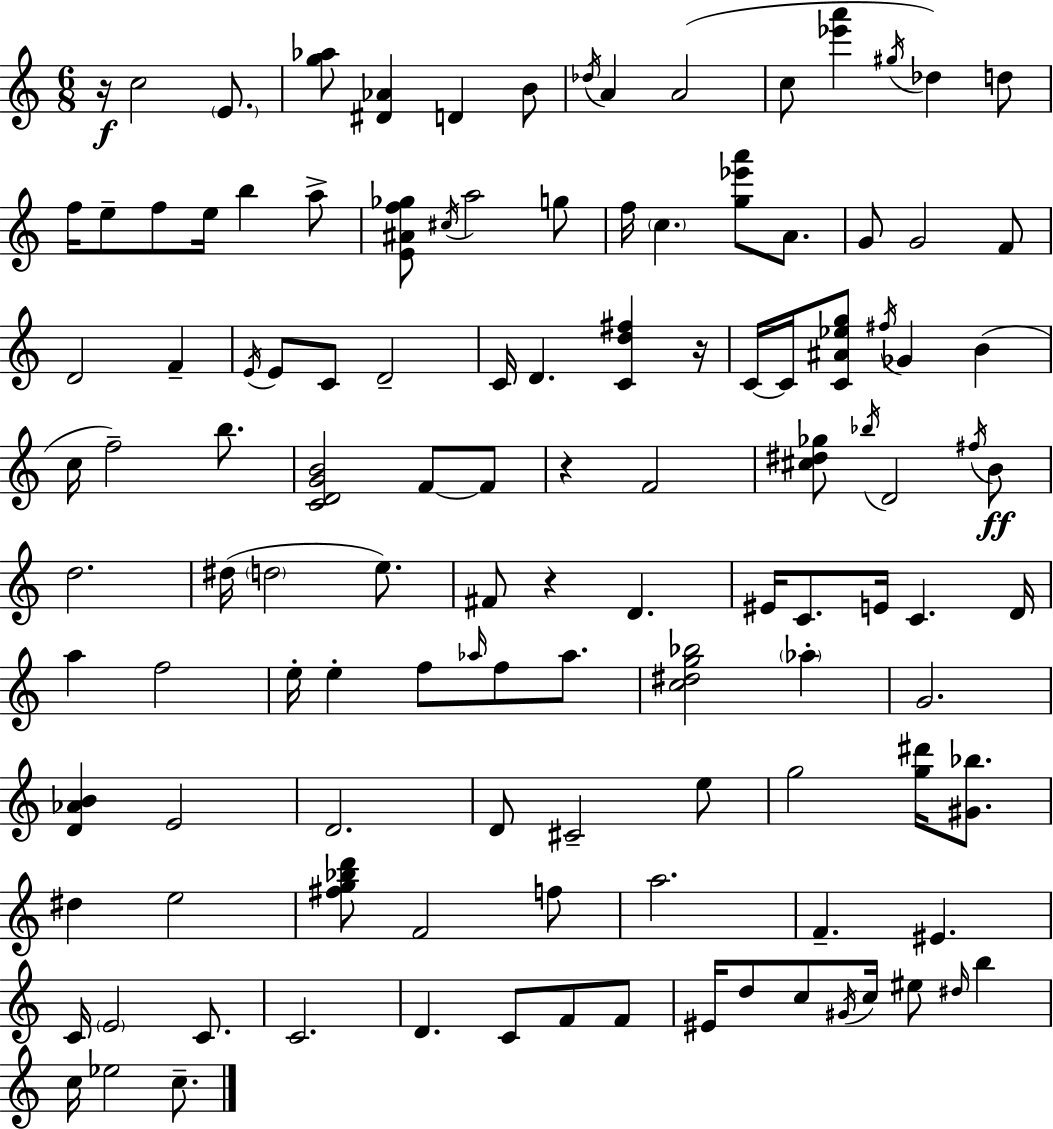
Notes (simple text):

R/s C5/h E4/e. [G5,Ab5]/e [D#4,Ab4]/q D4/q B4/e {Db5/s} A4/q A4/h C5/e [Eb6,A6]/q {G#5/s} Db5/q D5/e F5/s E5/e F5/e E5/s B5/q A5/e [E4,A#4,F5,Gb5]/e {C#5/s} A5/h G5/e F5/s C5/q. [G5,Eb6,A6]/e A4/e. G4/e G4/h F4/e D4/h F4/q {E4/s} E4/e C4/e D4/h C4/s D4/q. [C4,D5,F#5]/q R/s C4/s C4/s [C4,A#4,Eb5,G5]/e {F#5/s} Gb4/q B4/q C5/s F5/h B5/e. [C4,D4,G4,B4]/h F4/e F4/e R/q F4/h [C#5,D#5,Gb5]/e {Bb5/s} D4/h {F#5/s} B4/e D5/h. D#5/s D5/h E5/e. F#4/e R/q D4/q. E#4/s C4/e. E4/s C4/q. D4/s A5/q F5/h E5/s E5/q F5/e {Ab5/s} F5/e Ab5/e. [C5,D#5,G5,Bb5]/h Ab5/q G4/h. [D4,Ab4,B4]/q E4/h D4/h. D4/e C#4/h E5/e G5/h [G5,D#6]/s [G#4,Bb5]/e. D#5/q E5/h [F#5,G5,Bb5,D6]/e F4/h F5/e A5/h. F4/q. E#4/q. C4/s E4/h C4/e. C4/h. D4/q. C4/e F4/e F4/e E#4/s D5/e C5/e {G#4/s} C5/s E#5/e {D#5/s} B5/q C5/s Eb5/h C5/e.